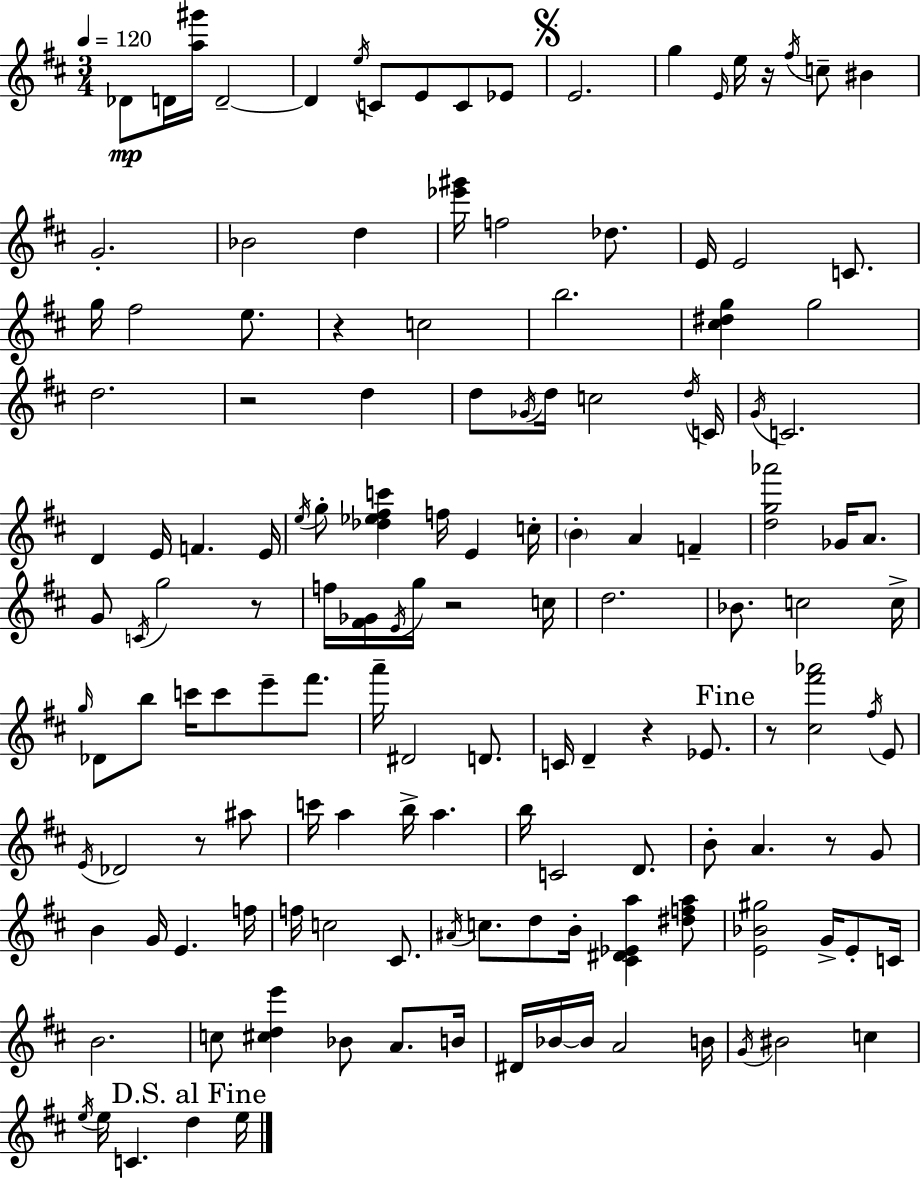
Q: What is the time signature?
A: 3/4